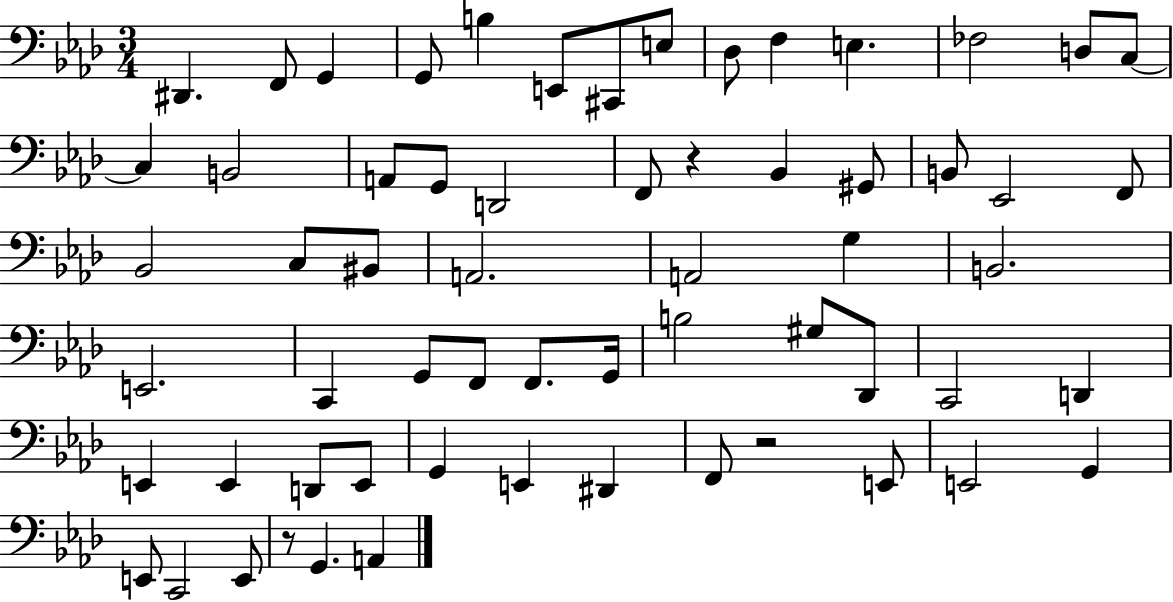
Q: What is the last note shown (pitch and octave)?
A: A2